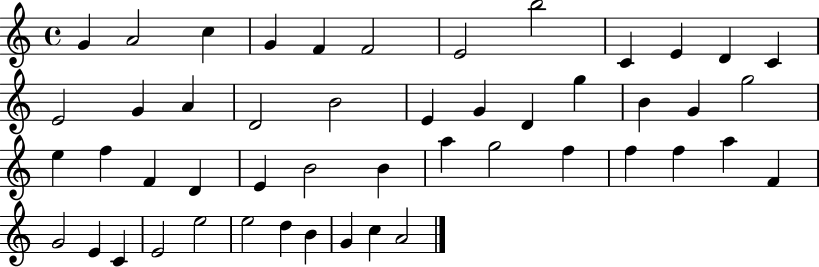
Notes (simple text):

G4/q A4/h C5/q G4/q F4/q F4/h E4/h B5/h C4/q E4/q D4/q C4/q E4/h G4/q A4/q D4/h B4/h E4/q G4/q D4/q G5/q B4/q G4/q G5/h E5/q F5/q F4/q D4/q E4/q B4/h B4/q A5/q G5/h F5/q F5/q F5/q A5/q F4/q G4/h E4/q C4/q E4/h E5/h E5/h D5/q B4/q G4/q C5/q A4/h